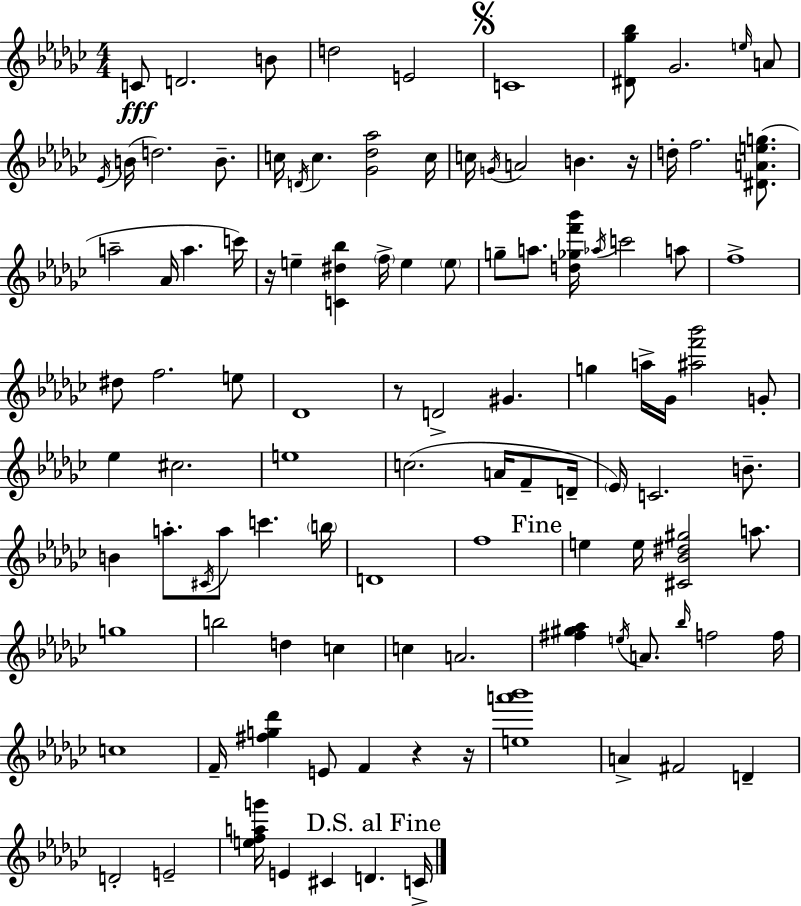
{
  \clef treble
  \numericTimeSignature
  \time 4/4
  \key ees \minor
  c'8\fff d'2. b'8 | d''2 e'2 | \mark \markup { \musicglyph "scripts.segno" } c'1 | <dis' ges'' bes''>8 ges'2. \grace { e''16 } a'8 | \break \acciaccatura { ees'16 }( b'16 d''2.) b'8.-- | c''16 \acciaccatura { d'16 } c''4. <ges' des'' aes''>2 c''16 | c''16 \acciaccatura { g'16 } a'2 b'4. r16 | d''16-. f''2. <dis' a' e'' g''>8.( | \break a''2-- aes'16 a''4. c'''16) | r16 e''4-- <c' dis'' bes''>4 \parenthesize f''16-> e''4 \parenthesize e''8 | g''8-- a''8. <d'' ges'' f''' bes'''>16 \acciaccatura { aes''16 } c'''2 a''8 | f''1-> | \break dis''8 f''2. e''8 | des'1 | r8 d'2-> gis'4. | g''4 a''16-> ges'16 <ais'' f''' bes'''>2 g'8-. | \break ees''4 cis''2. | e''1 | c''2.( a'16 f'8-- d'16-- | \parenthesize ees'16) c'2. b'8.-- | \break b'4 a''8.-. \acciaccatura { cis'16 } a''8 c'''4. \parenthesize b''16 | d'1 | f''1 | \once \override Score.RehearsalMark.break-visibility = #begin-of-line-invisible \once \override Score.RehearsalMark.self-alignment-X = #RIGHT \mark "Fine" e''4 e''16 <cis' bes' dis'' gis''>2 a''8. | \break g''1 | b''2 d''4 c''4 | c''4 a'2. | <fis'' gis'' aes''>4 \acciaccatura { e''16 } a'8. \grace { bes''16 } f''2 f''16 | \break c''1 | f'16-- <fis'' g'' des'''>4 e'8 f'4 r4 r16 | <e'' a''' bes'''>1 | a'4-> fis'2 d'4-- | \break d'2-. e'2-- | <e'' f'' a'' g'''>16 e'4 cis'4 d'4. c'16-> | \once \override Score.RehearsalMark.break-visibility = #begin-of-line-invisible \once \override Score.RehearsalMark.self-alignment-X = #RIGHT \mark "D.S. al Fine" \bar "|."
}